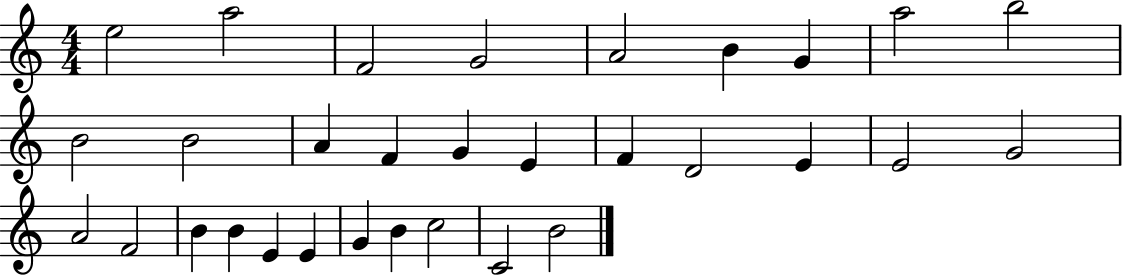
E5/h A5/h F4/h G4/h A4/h B4/q G4/q A5/h B5/h B4/h B4/h A4/q F4/q G4/q E4/q F4/q D4/h E4/q E4/h G4/h A4/h F4/h B4/q B4/q E4/q E4/q G4/q B4/q C5/h C4/h B4/h